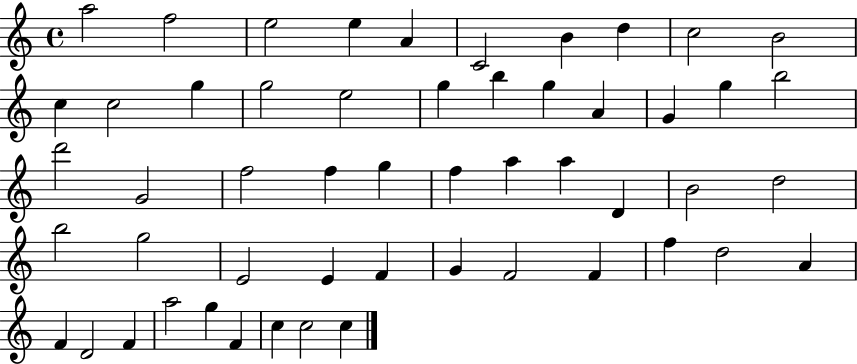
{
  \clef treble
  \time 4/4
  \defaultTimeSignature
  \key c \major
  a''2 f''2 | e''2 e''4 a'4 | c'2 b'4 d''4 | c''2 b'2 | \break c''4 c''2 g''4 | g''2 e''2 | g''4 b''4 g''4 a'4 | g'4 g''4 b''2 | \break d'''2 g'2 | f''2 f''4 g''4 | f''4 a''4 a''4 d'4 | b'2 d''2 | \break b''2 g''2 | e'2 e'4 f'4 | g'4 f'2 f'4 | f''4 d''2 a'4 | \break f'4 d'2 f'4 | a''2 g''4 f'4 | c''4 c''2 c''4 | \bar "|."
}